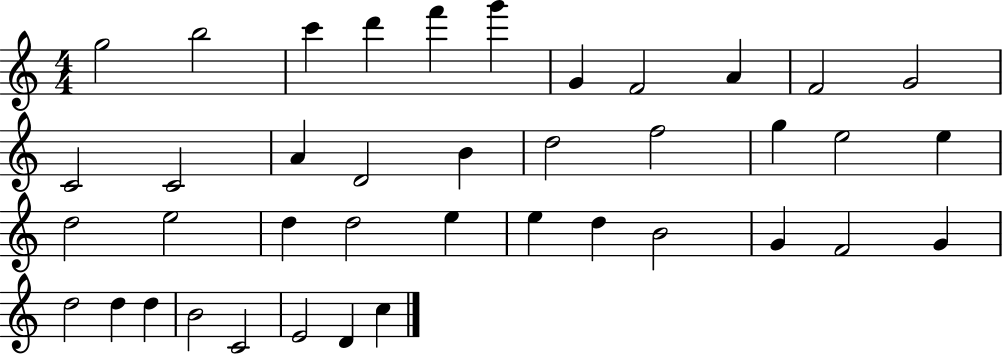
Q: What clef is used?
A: treble